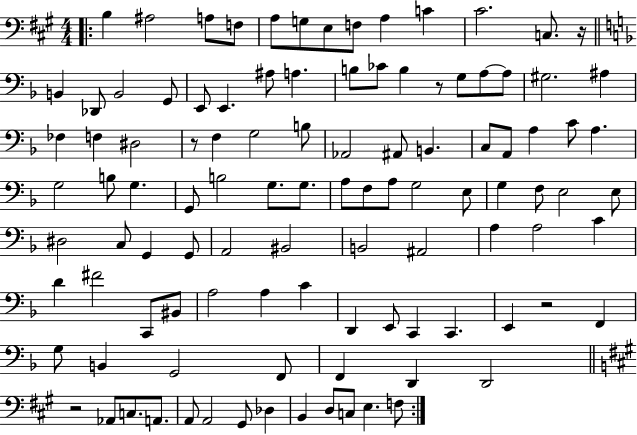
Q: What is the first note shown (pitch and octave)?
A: B3